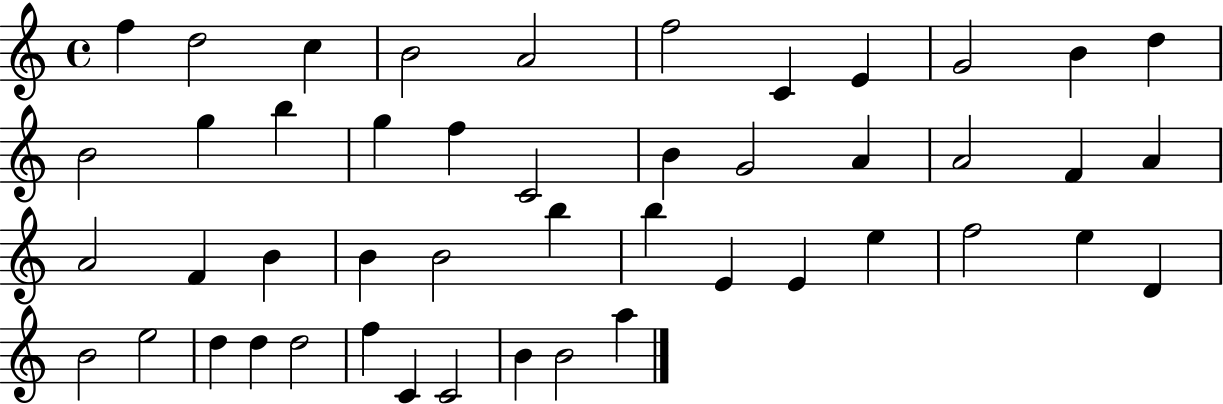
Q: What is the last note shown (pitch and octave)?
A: A5